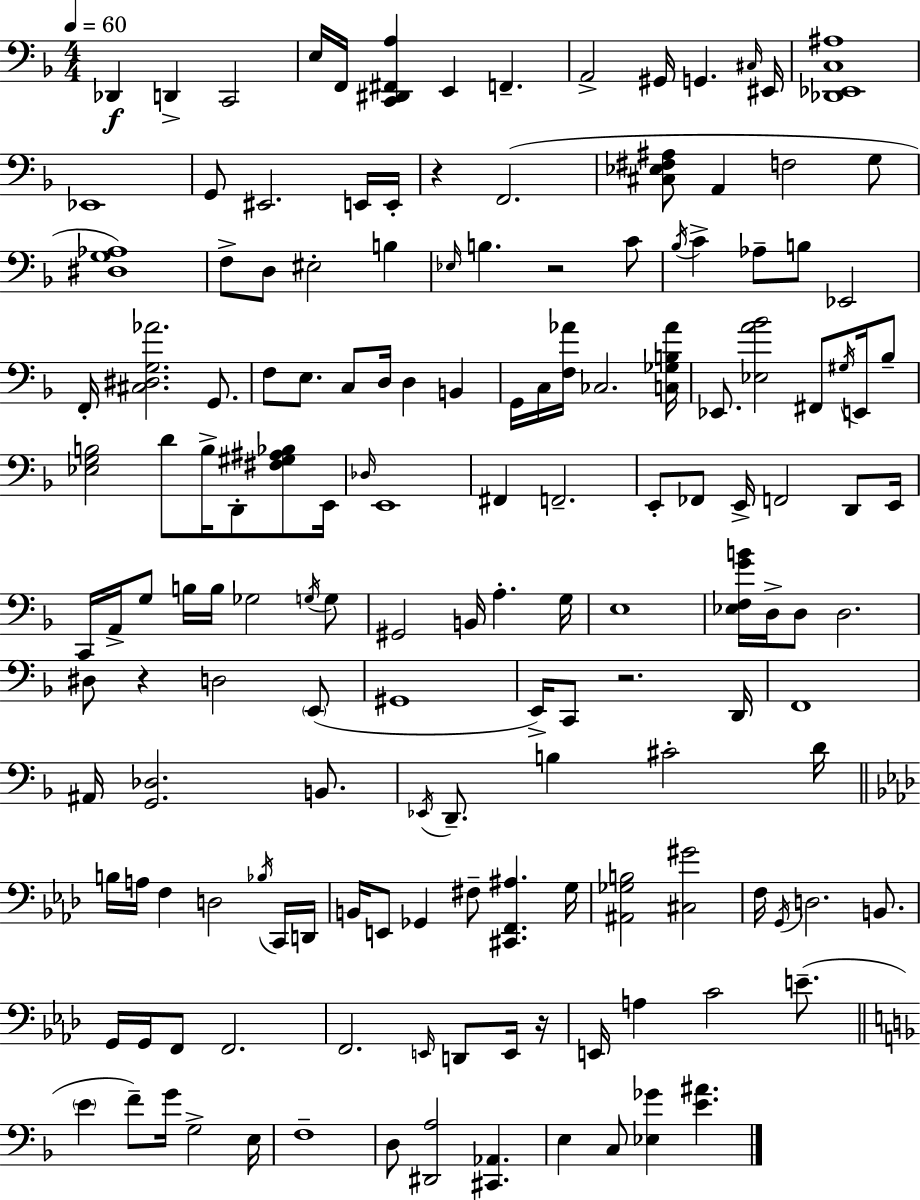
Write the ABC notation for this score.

X:1
T:
M:4/4
L:1/8
Q:1/4=60
K:F clef=bass
!f!_D,,2 !accent!=D,,2 C,,4 | E,/2 F,,/2 [C,,^D,,^F,,A,]2 E,,2 !tenuto!=F,,3 | !accent!A,,4 ^G,,/2 =G,,3 {^C,/2} ^E,,/2 | [_D,,_E,,C,^A,]8 |
_E,,8 | G,, ^E,,6 =E,,/2 .=E,,/2 | z2 (F,,6 | [^C,_E,^F,^A,] =A,,2 =F,4 G, |
[^D,G,_A,]8) | !accent!F, D, .^E,4 =B,2 | {_E,/2} =B,3 z4 C | {/B,/2} !accent!C2 !tenuto!_A, =B, _E,,4 |
.F,,/2 [^C,^D,G,_A]6 G,,3/2 | F, E,3/2 C, D,/2 D,2 =B,,2 | G,,/2 C,/2 [F,_A]/2 _C,6 [=C,_G,=B,_A]/2 | _E,,3/2 [_E,AB]4 ^F,, {/^G,/2} =E,,/2 !tenuto!B, |
[_E,G,=B,]4 D !accent!=B,/2 .D,, [^F,^G,^A,_B,] =E,,/2 | {_D,/2} E,,8 | ^F,,2 !tenuto!=F,,6 | .E,, _F,, !accent!E,,/2 =F,,4 D,, E,,/2 |
C,,/2 !accent!A,,/2 G, =B,/2 =B,/2 _G,4 {/=G,/2} =G, | ^G,,4 =B,,/2 .A,3 =G,/2 | E,8 | [_E,F,G=B]/2 !accent!D,/2 D, D,6 |
^D, z2 =D,4 (E,, | ^G,,8 | !accent!E,,/2) C,, z6 D,,/2 | F,,8 |
^A,,/2 [G,,_D,]6 =B,,3/2 | {/_E,,/2} !tenuto!D,,3/2 =B,2 .^C4 D/2 ||
K:Fm clef=bass
=B,/2 =A,/2 F,2 =D,4 {/_B,/2} C,,/2 =D,,/2 | =B,,/2 =E,, _G,,2 !tenuto!^F, [^C,,=F,,^A,]3 =G,/2 | [^A,,_G,=B,]4 [^C,^G]4 | F,/2 {/G,,/2} =D,6 =B,,3/2 |
G,,/2 G,,/2 F,, F,,6 | F,,6 {=E,,/2} =D,, =E,,/2 z/2 | =E,,/2 =A,2 C4 (!tenuto!=E3/2 ||
K:F clef=bass
E2 !tenuto!F) G/2 !accent!G,4 E,/2 | !tenuto!F,8 | D, [^D,,A,]4 [^C,,_A,,]3 | E,2 C, [_E,_G]2 [=E^A]3 |]